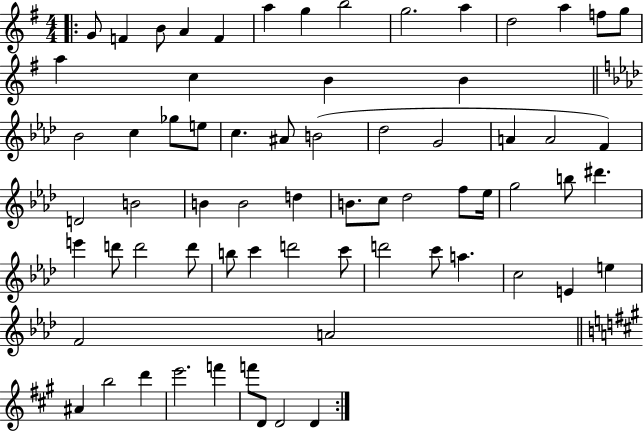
{
  \clef treble
  \numericTimeSignature
  \time 4/4
  \key g \major
  \repeat volta 2 { \bar ".|:" g'8 f'4 b'8 a'4 f'4 | a''4 g''4 b''2 | g''2. a''4 | d''2 a''4 f''8 g''8 | \break a''4 c''4 b'4 b'4 | \bar "||" \break \key f \minor bes'2 c''4 ges''8 e''8 | c''4. ais'8 b'2( | des''2 g'2 | a'4 a'2 f'4) | \break d'2 b'2 | b'4 b'2 d''4 | b'8. c''8 des''2 f''8 ees''16 | g''2 b''8 dis'''4. | \break e'''4 d'''8 d'''2 d'''8 | b''8 c'''4 d'''2 c'''8 | d'''2 c'''8 a''4. | c''2 e'4 e''4 | \break f'2 a'2 | \bar "||" \break \key a \major ais'4 b''2 d'''4 | e'''2. f'''4 | f'''8 d'8 d'2 d'4 | }
}